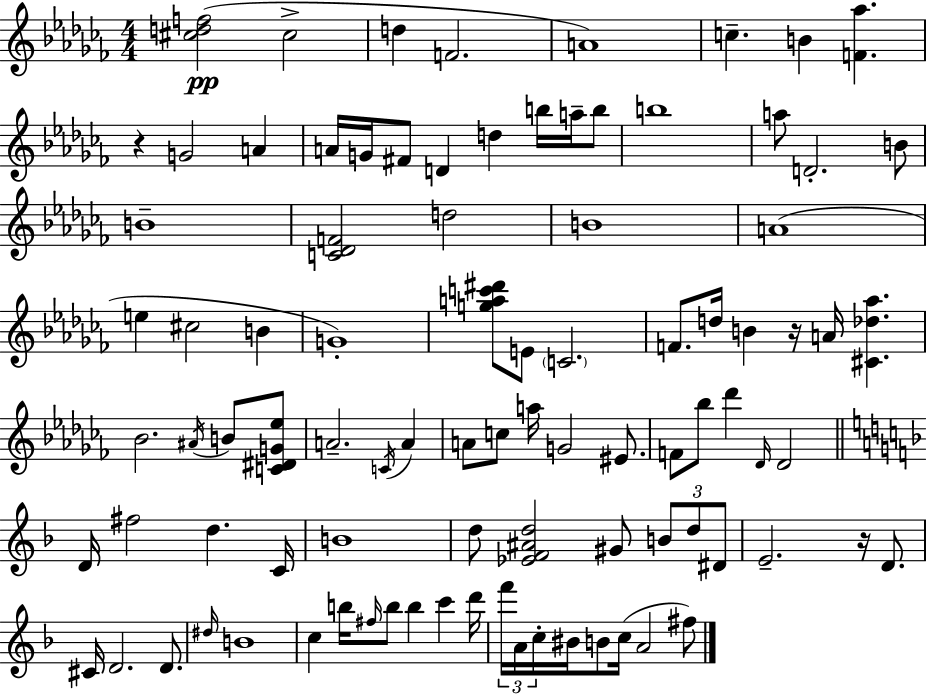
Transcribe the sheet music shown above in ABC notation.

X:1
T:
M:4/4
L:1/8
K:Abm
(!pp![^c=d=f]4 !accent!^c4 | =d2 =F6 | =A8) | !tenuto!=c3 =B2 [=Fa]3 |
z2 =G4 =A2 | =A/2 =G/2 ^F =D2 =d2 =b/2 !tenuto!=a/2 =b | =b8 | =a .=D6 =B |
!tenuto!=B8 | [=CD=F]4 =d4 | =B8 | (=A8 |
=e2 ^c4 =B2 | .=G8) | [=g=a=c'^d'] =E =C6 | =F3/2 =d/2 =B2 z/2 =A/2 [^C_d_a]3 |
B6 {/^A/2} =B [=C^D=Ge] | !tenuto!=A6 {/=C/2} =A2 | =A =c =a/2 =G4 ^E3/2 | =F b d'2 {D/2} D4 ||
K:Dm
D/2 ^f4 d3 C/2 | =B8 | d [_EF^Ad]4 ^G (3=B d ^D | !tenuto!E6 z/2 D3/2 |
^C/2 D6 D3/2 | {^d/2} =B8 | c2 =b/2 {^f/2} =b =b2 c'2 d'/2 | (3f'/2 A/2 .c/2 ^B/2 =B (c/2 A4 ^f) |]